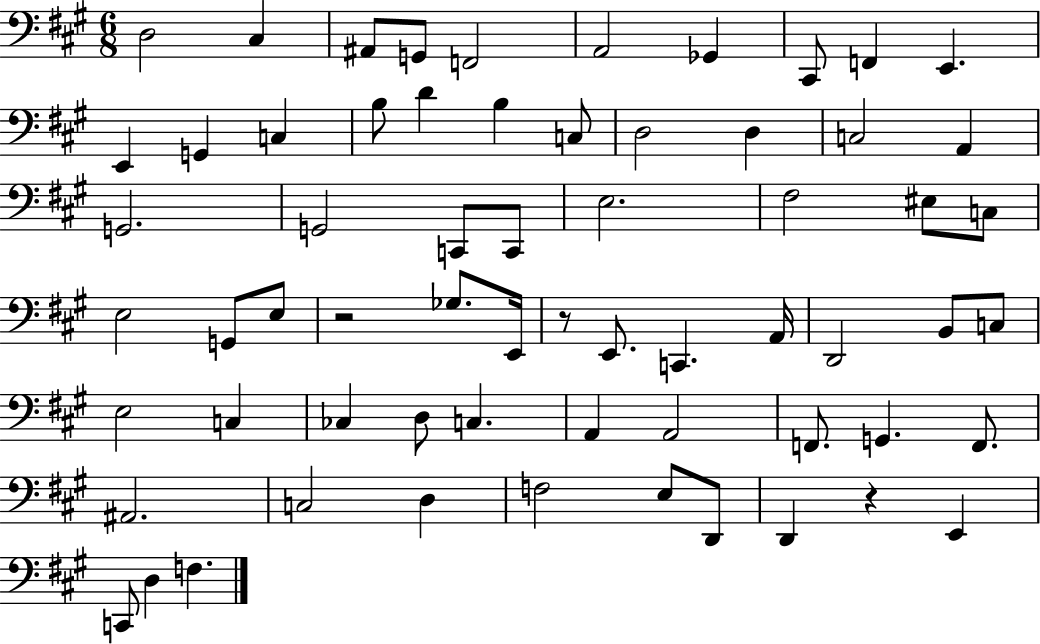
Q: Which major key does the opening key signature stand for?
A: A major